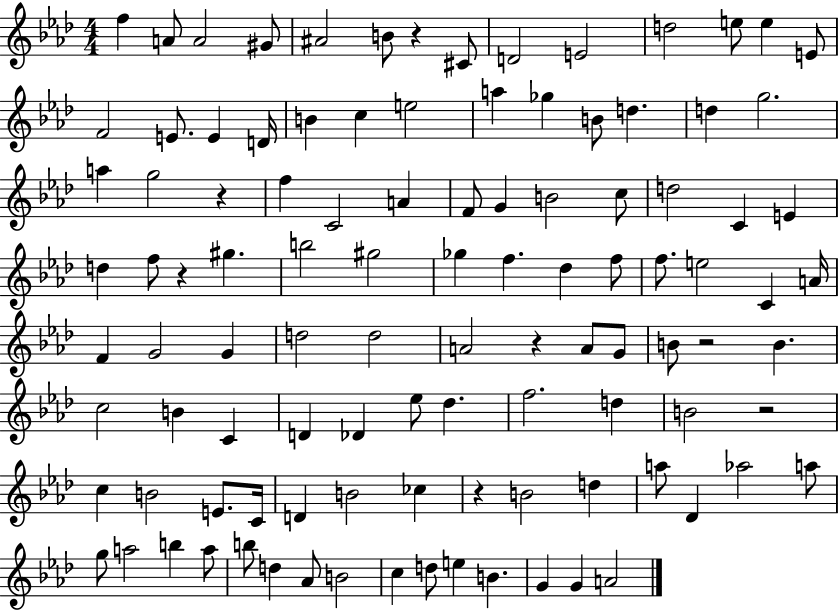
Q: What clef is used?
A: treble